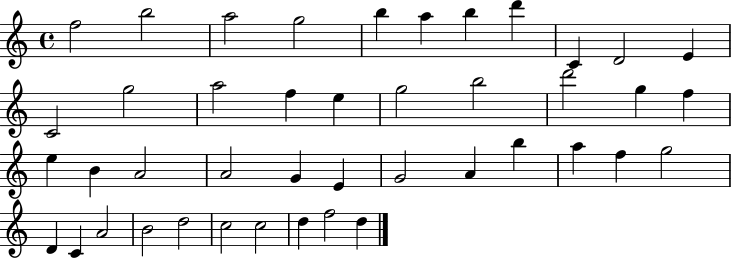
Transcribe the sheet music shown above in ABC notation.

X:1
T:
M:C
L:1/8
K:C
f4 b4 | a4 g4 | b2 a2 b2 d'2 | C2 D4 E2 |
C4 g4 | a4 f2 e2 | g4 b4 | d'4 g2 f2 |
e2 B2 A4 | A4 G2 E2 | G4 A2 b2 | a2 f2 g4 |
D2 C2 A4 | B4 d4 | c4 c4 | d2 f4 d2 |]